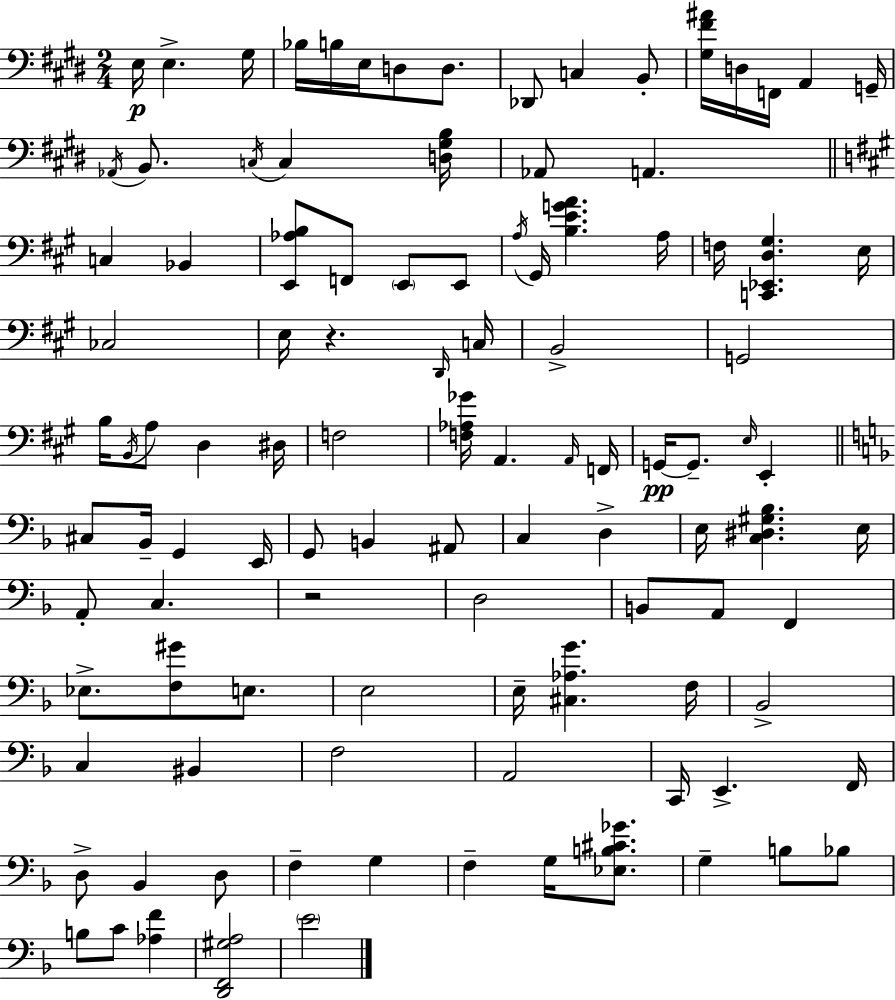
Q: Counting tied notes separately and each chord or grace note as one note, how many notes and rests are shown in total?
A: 107